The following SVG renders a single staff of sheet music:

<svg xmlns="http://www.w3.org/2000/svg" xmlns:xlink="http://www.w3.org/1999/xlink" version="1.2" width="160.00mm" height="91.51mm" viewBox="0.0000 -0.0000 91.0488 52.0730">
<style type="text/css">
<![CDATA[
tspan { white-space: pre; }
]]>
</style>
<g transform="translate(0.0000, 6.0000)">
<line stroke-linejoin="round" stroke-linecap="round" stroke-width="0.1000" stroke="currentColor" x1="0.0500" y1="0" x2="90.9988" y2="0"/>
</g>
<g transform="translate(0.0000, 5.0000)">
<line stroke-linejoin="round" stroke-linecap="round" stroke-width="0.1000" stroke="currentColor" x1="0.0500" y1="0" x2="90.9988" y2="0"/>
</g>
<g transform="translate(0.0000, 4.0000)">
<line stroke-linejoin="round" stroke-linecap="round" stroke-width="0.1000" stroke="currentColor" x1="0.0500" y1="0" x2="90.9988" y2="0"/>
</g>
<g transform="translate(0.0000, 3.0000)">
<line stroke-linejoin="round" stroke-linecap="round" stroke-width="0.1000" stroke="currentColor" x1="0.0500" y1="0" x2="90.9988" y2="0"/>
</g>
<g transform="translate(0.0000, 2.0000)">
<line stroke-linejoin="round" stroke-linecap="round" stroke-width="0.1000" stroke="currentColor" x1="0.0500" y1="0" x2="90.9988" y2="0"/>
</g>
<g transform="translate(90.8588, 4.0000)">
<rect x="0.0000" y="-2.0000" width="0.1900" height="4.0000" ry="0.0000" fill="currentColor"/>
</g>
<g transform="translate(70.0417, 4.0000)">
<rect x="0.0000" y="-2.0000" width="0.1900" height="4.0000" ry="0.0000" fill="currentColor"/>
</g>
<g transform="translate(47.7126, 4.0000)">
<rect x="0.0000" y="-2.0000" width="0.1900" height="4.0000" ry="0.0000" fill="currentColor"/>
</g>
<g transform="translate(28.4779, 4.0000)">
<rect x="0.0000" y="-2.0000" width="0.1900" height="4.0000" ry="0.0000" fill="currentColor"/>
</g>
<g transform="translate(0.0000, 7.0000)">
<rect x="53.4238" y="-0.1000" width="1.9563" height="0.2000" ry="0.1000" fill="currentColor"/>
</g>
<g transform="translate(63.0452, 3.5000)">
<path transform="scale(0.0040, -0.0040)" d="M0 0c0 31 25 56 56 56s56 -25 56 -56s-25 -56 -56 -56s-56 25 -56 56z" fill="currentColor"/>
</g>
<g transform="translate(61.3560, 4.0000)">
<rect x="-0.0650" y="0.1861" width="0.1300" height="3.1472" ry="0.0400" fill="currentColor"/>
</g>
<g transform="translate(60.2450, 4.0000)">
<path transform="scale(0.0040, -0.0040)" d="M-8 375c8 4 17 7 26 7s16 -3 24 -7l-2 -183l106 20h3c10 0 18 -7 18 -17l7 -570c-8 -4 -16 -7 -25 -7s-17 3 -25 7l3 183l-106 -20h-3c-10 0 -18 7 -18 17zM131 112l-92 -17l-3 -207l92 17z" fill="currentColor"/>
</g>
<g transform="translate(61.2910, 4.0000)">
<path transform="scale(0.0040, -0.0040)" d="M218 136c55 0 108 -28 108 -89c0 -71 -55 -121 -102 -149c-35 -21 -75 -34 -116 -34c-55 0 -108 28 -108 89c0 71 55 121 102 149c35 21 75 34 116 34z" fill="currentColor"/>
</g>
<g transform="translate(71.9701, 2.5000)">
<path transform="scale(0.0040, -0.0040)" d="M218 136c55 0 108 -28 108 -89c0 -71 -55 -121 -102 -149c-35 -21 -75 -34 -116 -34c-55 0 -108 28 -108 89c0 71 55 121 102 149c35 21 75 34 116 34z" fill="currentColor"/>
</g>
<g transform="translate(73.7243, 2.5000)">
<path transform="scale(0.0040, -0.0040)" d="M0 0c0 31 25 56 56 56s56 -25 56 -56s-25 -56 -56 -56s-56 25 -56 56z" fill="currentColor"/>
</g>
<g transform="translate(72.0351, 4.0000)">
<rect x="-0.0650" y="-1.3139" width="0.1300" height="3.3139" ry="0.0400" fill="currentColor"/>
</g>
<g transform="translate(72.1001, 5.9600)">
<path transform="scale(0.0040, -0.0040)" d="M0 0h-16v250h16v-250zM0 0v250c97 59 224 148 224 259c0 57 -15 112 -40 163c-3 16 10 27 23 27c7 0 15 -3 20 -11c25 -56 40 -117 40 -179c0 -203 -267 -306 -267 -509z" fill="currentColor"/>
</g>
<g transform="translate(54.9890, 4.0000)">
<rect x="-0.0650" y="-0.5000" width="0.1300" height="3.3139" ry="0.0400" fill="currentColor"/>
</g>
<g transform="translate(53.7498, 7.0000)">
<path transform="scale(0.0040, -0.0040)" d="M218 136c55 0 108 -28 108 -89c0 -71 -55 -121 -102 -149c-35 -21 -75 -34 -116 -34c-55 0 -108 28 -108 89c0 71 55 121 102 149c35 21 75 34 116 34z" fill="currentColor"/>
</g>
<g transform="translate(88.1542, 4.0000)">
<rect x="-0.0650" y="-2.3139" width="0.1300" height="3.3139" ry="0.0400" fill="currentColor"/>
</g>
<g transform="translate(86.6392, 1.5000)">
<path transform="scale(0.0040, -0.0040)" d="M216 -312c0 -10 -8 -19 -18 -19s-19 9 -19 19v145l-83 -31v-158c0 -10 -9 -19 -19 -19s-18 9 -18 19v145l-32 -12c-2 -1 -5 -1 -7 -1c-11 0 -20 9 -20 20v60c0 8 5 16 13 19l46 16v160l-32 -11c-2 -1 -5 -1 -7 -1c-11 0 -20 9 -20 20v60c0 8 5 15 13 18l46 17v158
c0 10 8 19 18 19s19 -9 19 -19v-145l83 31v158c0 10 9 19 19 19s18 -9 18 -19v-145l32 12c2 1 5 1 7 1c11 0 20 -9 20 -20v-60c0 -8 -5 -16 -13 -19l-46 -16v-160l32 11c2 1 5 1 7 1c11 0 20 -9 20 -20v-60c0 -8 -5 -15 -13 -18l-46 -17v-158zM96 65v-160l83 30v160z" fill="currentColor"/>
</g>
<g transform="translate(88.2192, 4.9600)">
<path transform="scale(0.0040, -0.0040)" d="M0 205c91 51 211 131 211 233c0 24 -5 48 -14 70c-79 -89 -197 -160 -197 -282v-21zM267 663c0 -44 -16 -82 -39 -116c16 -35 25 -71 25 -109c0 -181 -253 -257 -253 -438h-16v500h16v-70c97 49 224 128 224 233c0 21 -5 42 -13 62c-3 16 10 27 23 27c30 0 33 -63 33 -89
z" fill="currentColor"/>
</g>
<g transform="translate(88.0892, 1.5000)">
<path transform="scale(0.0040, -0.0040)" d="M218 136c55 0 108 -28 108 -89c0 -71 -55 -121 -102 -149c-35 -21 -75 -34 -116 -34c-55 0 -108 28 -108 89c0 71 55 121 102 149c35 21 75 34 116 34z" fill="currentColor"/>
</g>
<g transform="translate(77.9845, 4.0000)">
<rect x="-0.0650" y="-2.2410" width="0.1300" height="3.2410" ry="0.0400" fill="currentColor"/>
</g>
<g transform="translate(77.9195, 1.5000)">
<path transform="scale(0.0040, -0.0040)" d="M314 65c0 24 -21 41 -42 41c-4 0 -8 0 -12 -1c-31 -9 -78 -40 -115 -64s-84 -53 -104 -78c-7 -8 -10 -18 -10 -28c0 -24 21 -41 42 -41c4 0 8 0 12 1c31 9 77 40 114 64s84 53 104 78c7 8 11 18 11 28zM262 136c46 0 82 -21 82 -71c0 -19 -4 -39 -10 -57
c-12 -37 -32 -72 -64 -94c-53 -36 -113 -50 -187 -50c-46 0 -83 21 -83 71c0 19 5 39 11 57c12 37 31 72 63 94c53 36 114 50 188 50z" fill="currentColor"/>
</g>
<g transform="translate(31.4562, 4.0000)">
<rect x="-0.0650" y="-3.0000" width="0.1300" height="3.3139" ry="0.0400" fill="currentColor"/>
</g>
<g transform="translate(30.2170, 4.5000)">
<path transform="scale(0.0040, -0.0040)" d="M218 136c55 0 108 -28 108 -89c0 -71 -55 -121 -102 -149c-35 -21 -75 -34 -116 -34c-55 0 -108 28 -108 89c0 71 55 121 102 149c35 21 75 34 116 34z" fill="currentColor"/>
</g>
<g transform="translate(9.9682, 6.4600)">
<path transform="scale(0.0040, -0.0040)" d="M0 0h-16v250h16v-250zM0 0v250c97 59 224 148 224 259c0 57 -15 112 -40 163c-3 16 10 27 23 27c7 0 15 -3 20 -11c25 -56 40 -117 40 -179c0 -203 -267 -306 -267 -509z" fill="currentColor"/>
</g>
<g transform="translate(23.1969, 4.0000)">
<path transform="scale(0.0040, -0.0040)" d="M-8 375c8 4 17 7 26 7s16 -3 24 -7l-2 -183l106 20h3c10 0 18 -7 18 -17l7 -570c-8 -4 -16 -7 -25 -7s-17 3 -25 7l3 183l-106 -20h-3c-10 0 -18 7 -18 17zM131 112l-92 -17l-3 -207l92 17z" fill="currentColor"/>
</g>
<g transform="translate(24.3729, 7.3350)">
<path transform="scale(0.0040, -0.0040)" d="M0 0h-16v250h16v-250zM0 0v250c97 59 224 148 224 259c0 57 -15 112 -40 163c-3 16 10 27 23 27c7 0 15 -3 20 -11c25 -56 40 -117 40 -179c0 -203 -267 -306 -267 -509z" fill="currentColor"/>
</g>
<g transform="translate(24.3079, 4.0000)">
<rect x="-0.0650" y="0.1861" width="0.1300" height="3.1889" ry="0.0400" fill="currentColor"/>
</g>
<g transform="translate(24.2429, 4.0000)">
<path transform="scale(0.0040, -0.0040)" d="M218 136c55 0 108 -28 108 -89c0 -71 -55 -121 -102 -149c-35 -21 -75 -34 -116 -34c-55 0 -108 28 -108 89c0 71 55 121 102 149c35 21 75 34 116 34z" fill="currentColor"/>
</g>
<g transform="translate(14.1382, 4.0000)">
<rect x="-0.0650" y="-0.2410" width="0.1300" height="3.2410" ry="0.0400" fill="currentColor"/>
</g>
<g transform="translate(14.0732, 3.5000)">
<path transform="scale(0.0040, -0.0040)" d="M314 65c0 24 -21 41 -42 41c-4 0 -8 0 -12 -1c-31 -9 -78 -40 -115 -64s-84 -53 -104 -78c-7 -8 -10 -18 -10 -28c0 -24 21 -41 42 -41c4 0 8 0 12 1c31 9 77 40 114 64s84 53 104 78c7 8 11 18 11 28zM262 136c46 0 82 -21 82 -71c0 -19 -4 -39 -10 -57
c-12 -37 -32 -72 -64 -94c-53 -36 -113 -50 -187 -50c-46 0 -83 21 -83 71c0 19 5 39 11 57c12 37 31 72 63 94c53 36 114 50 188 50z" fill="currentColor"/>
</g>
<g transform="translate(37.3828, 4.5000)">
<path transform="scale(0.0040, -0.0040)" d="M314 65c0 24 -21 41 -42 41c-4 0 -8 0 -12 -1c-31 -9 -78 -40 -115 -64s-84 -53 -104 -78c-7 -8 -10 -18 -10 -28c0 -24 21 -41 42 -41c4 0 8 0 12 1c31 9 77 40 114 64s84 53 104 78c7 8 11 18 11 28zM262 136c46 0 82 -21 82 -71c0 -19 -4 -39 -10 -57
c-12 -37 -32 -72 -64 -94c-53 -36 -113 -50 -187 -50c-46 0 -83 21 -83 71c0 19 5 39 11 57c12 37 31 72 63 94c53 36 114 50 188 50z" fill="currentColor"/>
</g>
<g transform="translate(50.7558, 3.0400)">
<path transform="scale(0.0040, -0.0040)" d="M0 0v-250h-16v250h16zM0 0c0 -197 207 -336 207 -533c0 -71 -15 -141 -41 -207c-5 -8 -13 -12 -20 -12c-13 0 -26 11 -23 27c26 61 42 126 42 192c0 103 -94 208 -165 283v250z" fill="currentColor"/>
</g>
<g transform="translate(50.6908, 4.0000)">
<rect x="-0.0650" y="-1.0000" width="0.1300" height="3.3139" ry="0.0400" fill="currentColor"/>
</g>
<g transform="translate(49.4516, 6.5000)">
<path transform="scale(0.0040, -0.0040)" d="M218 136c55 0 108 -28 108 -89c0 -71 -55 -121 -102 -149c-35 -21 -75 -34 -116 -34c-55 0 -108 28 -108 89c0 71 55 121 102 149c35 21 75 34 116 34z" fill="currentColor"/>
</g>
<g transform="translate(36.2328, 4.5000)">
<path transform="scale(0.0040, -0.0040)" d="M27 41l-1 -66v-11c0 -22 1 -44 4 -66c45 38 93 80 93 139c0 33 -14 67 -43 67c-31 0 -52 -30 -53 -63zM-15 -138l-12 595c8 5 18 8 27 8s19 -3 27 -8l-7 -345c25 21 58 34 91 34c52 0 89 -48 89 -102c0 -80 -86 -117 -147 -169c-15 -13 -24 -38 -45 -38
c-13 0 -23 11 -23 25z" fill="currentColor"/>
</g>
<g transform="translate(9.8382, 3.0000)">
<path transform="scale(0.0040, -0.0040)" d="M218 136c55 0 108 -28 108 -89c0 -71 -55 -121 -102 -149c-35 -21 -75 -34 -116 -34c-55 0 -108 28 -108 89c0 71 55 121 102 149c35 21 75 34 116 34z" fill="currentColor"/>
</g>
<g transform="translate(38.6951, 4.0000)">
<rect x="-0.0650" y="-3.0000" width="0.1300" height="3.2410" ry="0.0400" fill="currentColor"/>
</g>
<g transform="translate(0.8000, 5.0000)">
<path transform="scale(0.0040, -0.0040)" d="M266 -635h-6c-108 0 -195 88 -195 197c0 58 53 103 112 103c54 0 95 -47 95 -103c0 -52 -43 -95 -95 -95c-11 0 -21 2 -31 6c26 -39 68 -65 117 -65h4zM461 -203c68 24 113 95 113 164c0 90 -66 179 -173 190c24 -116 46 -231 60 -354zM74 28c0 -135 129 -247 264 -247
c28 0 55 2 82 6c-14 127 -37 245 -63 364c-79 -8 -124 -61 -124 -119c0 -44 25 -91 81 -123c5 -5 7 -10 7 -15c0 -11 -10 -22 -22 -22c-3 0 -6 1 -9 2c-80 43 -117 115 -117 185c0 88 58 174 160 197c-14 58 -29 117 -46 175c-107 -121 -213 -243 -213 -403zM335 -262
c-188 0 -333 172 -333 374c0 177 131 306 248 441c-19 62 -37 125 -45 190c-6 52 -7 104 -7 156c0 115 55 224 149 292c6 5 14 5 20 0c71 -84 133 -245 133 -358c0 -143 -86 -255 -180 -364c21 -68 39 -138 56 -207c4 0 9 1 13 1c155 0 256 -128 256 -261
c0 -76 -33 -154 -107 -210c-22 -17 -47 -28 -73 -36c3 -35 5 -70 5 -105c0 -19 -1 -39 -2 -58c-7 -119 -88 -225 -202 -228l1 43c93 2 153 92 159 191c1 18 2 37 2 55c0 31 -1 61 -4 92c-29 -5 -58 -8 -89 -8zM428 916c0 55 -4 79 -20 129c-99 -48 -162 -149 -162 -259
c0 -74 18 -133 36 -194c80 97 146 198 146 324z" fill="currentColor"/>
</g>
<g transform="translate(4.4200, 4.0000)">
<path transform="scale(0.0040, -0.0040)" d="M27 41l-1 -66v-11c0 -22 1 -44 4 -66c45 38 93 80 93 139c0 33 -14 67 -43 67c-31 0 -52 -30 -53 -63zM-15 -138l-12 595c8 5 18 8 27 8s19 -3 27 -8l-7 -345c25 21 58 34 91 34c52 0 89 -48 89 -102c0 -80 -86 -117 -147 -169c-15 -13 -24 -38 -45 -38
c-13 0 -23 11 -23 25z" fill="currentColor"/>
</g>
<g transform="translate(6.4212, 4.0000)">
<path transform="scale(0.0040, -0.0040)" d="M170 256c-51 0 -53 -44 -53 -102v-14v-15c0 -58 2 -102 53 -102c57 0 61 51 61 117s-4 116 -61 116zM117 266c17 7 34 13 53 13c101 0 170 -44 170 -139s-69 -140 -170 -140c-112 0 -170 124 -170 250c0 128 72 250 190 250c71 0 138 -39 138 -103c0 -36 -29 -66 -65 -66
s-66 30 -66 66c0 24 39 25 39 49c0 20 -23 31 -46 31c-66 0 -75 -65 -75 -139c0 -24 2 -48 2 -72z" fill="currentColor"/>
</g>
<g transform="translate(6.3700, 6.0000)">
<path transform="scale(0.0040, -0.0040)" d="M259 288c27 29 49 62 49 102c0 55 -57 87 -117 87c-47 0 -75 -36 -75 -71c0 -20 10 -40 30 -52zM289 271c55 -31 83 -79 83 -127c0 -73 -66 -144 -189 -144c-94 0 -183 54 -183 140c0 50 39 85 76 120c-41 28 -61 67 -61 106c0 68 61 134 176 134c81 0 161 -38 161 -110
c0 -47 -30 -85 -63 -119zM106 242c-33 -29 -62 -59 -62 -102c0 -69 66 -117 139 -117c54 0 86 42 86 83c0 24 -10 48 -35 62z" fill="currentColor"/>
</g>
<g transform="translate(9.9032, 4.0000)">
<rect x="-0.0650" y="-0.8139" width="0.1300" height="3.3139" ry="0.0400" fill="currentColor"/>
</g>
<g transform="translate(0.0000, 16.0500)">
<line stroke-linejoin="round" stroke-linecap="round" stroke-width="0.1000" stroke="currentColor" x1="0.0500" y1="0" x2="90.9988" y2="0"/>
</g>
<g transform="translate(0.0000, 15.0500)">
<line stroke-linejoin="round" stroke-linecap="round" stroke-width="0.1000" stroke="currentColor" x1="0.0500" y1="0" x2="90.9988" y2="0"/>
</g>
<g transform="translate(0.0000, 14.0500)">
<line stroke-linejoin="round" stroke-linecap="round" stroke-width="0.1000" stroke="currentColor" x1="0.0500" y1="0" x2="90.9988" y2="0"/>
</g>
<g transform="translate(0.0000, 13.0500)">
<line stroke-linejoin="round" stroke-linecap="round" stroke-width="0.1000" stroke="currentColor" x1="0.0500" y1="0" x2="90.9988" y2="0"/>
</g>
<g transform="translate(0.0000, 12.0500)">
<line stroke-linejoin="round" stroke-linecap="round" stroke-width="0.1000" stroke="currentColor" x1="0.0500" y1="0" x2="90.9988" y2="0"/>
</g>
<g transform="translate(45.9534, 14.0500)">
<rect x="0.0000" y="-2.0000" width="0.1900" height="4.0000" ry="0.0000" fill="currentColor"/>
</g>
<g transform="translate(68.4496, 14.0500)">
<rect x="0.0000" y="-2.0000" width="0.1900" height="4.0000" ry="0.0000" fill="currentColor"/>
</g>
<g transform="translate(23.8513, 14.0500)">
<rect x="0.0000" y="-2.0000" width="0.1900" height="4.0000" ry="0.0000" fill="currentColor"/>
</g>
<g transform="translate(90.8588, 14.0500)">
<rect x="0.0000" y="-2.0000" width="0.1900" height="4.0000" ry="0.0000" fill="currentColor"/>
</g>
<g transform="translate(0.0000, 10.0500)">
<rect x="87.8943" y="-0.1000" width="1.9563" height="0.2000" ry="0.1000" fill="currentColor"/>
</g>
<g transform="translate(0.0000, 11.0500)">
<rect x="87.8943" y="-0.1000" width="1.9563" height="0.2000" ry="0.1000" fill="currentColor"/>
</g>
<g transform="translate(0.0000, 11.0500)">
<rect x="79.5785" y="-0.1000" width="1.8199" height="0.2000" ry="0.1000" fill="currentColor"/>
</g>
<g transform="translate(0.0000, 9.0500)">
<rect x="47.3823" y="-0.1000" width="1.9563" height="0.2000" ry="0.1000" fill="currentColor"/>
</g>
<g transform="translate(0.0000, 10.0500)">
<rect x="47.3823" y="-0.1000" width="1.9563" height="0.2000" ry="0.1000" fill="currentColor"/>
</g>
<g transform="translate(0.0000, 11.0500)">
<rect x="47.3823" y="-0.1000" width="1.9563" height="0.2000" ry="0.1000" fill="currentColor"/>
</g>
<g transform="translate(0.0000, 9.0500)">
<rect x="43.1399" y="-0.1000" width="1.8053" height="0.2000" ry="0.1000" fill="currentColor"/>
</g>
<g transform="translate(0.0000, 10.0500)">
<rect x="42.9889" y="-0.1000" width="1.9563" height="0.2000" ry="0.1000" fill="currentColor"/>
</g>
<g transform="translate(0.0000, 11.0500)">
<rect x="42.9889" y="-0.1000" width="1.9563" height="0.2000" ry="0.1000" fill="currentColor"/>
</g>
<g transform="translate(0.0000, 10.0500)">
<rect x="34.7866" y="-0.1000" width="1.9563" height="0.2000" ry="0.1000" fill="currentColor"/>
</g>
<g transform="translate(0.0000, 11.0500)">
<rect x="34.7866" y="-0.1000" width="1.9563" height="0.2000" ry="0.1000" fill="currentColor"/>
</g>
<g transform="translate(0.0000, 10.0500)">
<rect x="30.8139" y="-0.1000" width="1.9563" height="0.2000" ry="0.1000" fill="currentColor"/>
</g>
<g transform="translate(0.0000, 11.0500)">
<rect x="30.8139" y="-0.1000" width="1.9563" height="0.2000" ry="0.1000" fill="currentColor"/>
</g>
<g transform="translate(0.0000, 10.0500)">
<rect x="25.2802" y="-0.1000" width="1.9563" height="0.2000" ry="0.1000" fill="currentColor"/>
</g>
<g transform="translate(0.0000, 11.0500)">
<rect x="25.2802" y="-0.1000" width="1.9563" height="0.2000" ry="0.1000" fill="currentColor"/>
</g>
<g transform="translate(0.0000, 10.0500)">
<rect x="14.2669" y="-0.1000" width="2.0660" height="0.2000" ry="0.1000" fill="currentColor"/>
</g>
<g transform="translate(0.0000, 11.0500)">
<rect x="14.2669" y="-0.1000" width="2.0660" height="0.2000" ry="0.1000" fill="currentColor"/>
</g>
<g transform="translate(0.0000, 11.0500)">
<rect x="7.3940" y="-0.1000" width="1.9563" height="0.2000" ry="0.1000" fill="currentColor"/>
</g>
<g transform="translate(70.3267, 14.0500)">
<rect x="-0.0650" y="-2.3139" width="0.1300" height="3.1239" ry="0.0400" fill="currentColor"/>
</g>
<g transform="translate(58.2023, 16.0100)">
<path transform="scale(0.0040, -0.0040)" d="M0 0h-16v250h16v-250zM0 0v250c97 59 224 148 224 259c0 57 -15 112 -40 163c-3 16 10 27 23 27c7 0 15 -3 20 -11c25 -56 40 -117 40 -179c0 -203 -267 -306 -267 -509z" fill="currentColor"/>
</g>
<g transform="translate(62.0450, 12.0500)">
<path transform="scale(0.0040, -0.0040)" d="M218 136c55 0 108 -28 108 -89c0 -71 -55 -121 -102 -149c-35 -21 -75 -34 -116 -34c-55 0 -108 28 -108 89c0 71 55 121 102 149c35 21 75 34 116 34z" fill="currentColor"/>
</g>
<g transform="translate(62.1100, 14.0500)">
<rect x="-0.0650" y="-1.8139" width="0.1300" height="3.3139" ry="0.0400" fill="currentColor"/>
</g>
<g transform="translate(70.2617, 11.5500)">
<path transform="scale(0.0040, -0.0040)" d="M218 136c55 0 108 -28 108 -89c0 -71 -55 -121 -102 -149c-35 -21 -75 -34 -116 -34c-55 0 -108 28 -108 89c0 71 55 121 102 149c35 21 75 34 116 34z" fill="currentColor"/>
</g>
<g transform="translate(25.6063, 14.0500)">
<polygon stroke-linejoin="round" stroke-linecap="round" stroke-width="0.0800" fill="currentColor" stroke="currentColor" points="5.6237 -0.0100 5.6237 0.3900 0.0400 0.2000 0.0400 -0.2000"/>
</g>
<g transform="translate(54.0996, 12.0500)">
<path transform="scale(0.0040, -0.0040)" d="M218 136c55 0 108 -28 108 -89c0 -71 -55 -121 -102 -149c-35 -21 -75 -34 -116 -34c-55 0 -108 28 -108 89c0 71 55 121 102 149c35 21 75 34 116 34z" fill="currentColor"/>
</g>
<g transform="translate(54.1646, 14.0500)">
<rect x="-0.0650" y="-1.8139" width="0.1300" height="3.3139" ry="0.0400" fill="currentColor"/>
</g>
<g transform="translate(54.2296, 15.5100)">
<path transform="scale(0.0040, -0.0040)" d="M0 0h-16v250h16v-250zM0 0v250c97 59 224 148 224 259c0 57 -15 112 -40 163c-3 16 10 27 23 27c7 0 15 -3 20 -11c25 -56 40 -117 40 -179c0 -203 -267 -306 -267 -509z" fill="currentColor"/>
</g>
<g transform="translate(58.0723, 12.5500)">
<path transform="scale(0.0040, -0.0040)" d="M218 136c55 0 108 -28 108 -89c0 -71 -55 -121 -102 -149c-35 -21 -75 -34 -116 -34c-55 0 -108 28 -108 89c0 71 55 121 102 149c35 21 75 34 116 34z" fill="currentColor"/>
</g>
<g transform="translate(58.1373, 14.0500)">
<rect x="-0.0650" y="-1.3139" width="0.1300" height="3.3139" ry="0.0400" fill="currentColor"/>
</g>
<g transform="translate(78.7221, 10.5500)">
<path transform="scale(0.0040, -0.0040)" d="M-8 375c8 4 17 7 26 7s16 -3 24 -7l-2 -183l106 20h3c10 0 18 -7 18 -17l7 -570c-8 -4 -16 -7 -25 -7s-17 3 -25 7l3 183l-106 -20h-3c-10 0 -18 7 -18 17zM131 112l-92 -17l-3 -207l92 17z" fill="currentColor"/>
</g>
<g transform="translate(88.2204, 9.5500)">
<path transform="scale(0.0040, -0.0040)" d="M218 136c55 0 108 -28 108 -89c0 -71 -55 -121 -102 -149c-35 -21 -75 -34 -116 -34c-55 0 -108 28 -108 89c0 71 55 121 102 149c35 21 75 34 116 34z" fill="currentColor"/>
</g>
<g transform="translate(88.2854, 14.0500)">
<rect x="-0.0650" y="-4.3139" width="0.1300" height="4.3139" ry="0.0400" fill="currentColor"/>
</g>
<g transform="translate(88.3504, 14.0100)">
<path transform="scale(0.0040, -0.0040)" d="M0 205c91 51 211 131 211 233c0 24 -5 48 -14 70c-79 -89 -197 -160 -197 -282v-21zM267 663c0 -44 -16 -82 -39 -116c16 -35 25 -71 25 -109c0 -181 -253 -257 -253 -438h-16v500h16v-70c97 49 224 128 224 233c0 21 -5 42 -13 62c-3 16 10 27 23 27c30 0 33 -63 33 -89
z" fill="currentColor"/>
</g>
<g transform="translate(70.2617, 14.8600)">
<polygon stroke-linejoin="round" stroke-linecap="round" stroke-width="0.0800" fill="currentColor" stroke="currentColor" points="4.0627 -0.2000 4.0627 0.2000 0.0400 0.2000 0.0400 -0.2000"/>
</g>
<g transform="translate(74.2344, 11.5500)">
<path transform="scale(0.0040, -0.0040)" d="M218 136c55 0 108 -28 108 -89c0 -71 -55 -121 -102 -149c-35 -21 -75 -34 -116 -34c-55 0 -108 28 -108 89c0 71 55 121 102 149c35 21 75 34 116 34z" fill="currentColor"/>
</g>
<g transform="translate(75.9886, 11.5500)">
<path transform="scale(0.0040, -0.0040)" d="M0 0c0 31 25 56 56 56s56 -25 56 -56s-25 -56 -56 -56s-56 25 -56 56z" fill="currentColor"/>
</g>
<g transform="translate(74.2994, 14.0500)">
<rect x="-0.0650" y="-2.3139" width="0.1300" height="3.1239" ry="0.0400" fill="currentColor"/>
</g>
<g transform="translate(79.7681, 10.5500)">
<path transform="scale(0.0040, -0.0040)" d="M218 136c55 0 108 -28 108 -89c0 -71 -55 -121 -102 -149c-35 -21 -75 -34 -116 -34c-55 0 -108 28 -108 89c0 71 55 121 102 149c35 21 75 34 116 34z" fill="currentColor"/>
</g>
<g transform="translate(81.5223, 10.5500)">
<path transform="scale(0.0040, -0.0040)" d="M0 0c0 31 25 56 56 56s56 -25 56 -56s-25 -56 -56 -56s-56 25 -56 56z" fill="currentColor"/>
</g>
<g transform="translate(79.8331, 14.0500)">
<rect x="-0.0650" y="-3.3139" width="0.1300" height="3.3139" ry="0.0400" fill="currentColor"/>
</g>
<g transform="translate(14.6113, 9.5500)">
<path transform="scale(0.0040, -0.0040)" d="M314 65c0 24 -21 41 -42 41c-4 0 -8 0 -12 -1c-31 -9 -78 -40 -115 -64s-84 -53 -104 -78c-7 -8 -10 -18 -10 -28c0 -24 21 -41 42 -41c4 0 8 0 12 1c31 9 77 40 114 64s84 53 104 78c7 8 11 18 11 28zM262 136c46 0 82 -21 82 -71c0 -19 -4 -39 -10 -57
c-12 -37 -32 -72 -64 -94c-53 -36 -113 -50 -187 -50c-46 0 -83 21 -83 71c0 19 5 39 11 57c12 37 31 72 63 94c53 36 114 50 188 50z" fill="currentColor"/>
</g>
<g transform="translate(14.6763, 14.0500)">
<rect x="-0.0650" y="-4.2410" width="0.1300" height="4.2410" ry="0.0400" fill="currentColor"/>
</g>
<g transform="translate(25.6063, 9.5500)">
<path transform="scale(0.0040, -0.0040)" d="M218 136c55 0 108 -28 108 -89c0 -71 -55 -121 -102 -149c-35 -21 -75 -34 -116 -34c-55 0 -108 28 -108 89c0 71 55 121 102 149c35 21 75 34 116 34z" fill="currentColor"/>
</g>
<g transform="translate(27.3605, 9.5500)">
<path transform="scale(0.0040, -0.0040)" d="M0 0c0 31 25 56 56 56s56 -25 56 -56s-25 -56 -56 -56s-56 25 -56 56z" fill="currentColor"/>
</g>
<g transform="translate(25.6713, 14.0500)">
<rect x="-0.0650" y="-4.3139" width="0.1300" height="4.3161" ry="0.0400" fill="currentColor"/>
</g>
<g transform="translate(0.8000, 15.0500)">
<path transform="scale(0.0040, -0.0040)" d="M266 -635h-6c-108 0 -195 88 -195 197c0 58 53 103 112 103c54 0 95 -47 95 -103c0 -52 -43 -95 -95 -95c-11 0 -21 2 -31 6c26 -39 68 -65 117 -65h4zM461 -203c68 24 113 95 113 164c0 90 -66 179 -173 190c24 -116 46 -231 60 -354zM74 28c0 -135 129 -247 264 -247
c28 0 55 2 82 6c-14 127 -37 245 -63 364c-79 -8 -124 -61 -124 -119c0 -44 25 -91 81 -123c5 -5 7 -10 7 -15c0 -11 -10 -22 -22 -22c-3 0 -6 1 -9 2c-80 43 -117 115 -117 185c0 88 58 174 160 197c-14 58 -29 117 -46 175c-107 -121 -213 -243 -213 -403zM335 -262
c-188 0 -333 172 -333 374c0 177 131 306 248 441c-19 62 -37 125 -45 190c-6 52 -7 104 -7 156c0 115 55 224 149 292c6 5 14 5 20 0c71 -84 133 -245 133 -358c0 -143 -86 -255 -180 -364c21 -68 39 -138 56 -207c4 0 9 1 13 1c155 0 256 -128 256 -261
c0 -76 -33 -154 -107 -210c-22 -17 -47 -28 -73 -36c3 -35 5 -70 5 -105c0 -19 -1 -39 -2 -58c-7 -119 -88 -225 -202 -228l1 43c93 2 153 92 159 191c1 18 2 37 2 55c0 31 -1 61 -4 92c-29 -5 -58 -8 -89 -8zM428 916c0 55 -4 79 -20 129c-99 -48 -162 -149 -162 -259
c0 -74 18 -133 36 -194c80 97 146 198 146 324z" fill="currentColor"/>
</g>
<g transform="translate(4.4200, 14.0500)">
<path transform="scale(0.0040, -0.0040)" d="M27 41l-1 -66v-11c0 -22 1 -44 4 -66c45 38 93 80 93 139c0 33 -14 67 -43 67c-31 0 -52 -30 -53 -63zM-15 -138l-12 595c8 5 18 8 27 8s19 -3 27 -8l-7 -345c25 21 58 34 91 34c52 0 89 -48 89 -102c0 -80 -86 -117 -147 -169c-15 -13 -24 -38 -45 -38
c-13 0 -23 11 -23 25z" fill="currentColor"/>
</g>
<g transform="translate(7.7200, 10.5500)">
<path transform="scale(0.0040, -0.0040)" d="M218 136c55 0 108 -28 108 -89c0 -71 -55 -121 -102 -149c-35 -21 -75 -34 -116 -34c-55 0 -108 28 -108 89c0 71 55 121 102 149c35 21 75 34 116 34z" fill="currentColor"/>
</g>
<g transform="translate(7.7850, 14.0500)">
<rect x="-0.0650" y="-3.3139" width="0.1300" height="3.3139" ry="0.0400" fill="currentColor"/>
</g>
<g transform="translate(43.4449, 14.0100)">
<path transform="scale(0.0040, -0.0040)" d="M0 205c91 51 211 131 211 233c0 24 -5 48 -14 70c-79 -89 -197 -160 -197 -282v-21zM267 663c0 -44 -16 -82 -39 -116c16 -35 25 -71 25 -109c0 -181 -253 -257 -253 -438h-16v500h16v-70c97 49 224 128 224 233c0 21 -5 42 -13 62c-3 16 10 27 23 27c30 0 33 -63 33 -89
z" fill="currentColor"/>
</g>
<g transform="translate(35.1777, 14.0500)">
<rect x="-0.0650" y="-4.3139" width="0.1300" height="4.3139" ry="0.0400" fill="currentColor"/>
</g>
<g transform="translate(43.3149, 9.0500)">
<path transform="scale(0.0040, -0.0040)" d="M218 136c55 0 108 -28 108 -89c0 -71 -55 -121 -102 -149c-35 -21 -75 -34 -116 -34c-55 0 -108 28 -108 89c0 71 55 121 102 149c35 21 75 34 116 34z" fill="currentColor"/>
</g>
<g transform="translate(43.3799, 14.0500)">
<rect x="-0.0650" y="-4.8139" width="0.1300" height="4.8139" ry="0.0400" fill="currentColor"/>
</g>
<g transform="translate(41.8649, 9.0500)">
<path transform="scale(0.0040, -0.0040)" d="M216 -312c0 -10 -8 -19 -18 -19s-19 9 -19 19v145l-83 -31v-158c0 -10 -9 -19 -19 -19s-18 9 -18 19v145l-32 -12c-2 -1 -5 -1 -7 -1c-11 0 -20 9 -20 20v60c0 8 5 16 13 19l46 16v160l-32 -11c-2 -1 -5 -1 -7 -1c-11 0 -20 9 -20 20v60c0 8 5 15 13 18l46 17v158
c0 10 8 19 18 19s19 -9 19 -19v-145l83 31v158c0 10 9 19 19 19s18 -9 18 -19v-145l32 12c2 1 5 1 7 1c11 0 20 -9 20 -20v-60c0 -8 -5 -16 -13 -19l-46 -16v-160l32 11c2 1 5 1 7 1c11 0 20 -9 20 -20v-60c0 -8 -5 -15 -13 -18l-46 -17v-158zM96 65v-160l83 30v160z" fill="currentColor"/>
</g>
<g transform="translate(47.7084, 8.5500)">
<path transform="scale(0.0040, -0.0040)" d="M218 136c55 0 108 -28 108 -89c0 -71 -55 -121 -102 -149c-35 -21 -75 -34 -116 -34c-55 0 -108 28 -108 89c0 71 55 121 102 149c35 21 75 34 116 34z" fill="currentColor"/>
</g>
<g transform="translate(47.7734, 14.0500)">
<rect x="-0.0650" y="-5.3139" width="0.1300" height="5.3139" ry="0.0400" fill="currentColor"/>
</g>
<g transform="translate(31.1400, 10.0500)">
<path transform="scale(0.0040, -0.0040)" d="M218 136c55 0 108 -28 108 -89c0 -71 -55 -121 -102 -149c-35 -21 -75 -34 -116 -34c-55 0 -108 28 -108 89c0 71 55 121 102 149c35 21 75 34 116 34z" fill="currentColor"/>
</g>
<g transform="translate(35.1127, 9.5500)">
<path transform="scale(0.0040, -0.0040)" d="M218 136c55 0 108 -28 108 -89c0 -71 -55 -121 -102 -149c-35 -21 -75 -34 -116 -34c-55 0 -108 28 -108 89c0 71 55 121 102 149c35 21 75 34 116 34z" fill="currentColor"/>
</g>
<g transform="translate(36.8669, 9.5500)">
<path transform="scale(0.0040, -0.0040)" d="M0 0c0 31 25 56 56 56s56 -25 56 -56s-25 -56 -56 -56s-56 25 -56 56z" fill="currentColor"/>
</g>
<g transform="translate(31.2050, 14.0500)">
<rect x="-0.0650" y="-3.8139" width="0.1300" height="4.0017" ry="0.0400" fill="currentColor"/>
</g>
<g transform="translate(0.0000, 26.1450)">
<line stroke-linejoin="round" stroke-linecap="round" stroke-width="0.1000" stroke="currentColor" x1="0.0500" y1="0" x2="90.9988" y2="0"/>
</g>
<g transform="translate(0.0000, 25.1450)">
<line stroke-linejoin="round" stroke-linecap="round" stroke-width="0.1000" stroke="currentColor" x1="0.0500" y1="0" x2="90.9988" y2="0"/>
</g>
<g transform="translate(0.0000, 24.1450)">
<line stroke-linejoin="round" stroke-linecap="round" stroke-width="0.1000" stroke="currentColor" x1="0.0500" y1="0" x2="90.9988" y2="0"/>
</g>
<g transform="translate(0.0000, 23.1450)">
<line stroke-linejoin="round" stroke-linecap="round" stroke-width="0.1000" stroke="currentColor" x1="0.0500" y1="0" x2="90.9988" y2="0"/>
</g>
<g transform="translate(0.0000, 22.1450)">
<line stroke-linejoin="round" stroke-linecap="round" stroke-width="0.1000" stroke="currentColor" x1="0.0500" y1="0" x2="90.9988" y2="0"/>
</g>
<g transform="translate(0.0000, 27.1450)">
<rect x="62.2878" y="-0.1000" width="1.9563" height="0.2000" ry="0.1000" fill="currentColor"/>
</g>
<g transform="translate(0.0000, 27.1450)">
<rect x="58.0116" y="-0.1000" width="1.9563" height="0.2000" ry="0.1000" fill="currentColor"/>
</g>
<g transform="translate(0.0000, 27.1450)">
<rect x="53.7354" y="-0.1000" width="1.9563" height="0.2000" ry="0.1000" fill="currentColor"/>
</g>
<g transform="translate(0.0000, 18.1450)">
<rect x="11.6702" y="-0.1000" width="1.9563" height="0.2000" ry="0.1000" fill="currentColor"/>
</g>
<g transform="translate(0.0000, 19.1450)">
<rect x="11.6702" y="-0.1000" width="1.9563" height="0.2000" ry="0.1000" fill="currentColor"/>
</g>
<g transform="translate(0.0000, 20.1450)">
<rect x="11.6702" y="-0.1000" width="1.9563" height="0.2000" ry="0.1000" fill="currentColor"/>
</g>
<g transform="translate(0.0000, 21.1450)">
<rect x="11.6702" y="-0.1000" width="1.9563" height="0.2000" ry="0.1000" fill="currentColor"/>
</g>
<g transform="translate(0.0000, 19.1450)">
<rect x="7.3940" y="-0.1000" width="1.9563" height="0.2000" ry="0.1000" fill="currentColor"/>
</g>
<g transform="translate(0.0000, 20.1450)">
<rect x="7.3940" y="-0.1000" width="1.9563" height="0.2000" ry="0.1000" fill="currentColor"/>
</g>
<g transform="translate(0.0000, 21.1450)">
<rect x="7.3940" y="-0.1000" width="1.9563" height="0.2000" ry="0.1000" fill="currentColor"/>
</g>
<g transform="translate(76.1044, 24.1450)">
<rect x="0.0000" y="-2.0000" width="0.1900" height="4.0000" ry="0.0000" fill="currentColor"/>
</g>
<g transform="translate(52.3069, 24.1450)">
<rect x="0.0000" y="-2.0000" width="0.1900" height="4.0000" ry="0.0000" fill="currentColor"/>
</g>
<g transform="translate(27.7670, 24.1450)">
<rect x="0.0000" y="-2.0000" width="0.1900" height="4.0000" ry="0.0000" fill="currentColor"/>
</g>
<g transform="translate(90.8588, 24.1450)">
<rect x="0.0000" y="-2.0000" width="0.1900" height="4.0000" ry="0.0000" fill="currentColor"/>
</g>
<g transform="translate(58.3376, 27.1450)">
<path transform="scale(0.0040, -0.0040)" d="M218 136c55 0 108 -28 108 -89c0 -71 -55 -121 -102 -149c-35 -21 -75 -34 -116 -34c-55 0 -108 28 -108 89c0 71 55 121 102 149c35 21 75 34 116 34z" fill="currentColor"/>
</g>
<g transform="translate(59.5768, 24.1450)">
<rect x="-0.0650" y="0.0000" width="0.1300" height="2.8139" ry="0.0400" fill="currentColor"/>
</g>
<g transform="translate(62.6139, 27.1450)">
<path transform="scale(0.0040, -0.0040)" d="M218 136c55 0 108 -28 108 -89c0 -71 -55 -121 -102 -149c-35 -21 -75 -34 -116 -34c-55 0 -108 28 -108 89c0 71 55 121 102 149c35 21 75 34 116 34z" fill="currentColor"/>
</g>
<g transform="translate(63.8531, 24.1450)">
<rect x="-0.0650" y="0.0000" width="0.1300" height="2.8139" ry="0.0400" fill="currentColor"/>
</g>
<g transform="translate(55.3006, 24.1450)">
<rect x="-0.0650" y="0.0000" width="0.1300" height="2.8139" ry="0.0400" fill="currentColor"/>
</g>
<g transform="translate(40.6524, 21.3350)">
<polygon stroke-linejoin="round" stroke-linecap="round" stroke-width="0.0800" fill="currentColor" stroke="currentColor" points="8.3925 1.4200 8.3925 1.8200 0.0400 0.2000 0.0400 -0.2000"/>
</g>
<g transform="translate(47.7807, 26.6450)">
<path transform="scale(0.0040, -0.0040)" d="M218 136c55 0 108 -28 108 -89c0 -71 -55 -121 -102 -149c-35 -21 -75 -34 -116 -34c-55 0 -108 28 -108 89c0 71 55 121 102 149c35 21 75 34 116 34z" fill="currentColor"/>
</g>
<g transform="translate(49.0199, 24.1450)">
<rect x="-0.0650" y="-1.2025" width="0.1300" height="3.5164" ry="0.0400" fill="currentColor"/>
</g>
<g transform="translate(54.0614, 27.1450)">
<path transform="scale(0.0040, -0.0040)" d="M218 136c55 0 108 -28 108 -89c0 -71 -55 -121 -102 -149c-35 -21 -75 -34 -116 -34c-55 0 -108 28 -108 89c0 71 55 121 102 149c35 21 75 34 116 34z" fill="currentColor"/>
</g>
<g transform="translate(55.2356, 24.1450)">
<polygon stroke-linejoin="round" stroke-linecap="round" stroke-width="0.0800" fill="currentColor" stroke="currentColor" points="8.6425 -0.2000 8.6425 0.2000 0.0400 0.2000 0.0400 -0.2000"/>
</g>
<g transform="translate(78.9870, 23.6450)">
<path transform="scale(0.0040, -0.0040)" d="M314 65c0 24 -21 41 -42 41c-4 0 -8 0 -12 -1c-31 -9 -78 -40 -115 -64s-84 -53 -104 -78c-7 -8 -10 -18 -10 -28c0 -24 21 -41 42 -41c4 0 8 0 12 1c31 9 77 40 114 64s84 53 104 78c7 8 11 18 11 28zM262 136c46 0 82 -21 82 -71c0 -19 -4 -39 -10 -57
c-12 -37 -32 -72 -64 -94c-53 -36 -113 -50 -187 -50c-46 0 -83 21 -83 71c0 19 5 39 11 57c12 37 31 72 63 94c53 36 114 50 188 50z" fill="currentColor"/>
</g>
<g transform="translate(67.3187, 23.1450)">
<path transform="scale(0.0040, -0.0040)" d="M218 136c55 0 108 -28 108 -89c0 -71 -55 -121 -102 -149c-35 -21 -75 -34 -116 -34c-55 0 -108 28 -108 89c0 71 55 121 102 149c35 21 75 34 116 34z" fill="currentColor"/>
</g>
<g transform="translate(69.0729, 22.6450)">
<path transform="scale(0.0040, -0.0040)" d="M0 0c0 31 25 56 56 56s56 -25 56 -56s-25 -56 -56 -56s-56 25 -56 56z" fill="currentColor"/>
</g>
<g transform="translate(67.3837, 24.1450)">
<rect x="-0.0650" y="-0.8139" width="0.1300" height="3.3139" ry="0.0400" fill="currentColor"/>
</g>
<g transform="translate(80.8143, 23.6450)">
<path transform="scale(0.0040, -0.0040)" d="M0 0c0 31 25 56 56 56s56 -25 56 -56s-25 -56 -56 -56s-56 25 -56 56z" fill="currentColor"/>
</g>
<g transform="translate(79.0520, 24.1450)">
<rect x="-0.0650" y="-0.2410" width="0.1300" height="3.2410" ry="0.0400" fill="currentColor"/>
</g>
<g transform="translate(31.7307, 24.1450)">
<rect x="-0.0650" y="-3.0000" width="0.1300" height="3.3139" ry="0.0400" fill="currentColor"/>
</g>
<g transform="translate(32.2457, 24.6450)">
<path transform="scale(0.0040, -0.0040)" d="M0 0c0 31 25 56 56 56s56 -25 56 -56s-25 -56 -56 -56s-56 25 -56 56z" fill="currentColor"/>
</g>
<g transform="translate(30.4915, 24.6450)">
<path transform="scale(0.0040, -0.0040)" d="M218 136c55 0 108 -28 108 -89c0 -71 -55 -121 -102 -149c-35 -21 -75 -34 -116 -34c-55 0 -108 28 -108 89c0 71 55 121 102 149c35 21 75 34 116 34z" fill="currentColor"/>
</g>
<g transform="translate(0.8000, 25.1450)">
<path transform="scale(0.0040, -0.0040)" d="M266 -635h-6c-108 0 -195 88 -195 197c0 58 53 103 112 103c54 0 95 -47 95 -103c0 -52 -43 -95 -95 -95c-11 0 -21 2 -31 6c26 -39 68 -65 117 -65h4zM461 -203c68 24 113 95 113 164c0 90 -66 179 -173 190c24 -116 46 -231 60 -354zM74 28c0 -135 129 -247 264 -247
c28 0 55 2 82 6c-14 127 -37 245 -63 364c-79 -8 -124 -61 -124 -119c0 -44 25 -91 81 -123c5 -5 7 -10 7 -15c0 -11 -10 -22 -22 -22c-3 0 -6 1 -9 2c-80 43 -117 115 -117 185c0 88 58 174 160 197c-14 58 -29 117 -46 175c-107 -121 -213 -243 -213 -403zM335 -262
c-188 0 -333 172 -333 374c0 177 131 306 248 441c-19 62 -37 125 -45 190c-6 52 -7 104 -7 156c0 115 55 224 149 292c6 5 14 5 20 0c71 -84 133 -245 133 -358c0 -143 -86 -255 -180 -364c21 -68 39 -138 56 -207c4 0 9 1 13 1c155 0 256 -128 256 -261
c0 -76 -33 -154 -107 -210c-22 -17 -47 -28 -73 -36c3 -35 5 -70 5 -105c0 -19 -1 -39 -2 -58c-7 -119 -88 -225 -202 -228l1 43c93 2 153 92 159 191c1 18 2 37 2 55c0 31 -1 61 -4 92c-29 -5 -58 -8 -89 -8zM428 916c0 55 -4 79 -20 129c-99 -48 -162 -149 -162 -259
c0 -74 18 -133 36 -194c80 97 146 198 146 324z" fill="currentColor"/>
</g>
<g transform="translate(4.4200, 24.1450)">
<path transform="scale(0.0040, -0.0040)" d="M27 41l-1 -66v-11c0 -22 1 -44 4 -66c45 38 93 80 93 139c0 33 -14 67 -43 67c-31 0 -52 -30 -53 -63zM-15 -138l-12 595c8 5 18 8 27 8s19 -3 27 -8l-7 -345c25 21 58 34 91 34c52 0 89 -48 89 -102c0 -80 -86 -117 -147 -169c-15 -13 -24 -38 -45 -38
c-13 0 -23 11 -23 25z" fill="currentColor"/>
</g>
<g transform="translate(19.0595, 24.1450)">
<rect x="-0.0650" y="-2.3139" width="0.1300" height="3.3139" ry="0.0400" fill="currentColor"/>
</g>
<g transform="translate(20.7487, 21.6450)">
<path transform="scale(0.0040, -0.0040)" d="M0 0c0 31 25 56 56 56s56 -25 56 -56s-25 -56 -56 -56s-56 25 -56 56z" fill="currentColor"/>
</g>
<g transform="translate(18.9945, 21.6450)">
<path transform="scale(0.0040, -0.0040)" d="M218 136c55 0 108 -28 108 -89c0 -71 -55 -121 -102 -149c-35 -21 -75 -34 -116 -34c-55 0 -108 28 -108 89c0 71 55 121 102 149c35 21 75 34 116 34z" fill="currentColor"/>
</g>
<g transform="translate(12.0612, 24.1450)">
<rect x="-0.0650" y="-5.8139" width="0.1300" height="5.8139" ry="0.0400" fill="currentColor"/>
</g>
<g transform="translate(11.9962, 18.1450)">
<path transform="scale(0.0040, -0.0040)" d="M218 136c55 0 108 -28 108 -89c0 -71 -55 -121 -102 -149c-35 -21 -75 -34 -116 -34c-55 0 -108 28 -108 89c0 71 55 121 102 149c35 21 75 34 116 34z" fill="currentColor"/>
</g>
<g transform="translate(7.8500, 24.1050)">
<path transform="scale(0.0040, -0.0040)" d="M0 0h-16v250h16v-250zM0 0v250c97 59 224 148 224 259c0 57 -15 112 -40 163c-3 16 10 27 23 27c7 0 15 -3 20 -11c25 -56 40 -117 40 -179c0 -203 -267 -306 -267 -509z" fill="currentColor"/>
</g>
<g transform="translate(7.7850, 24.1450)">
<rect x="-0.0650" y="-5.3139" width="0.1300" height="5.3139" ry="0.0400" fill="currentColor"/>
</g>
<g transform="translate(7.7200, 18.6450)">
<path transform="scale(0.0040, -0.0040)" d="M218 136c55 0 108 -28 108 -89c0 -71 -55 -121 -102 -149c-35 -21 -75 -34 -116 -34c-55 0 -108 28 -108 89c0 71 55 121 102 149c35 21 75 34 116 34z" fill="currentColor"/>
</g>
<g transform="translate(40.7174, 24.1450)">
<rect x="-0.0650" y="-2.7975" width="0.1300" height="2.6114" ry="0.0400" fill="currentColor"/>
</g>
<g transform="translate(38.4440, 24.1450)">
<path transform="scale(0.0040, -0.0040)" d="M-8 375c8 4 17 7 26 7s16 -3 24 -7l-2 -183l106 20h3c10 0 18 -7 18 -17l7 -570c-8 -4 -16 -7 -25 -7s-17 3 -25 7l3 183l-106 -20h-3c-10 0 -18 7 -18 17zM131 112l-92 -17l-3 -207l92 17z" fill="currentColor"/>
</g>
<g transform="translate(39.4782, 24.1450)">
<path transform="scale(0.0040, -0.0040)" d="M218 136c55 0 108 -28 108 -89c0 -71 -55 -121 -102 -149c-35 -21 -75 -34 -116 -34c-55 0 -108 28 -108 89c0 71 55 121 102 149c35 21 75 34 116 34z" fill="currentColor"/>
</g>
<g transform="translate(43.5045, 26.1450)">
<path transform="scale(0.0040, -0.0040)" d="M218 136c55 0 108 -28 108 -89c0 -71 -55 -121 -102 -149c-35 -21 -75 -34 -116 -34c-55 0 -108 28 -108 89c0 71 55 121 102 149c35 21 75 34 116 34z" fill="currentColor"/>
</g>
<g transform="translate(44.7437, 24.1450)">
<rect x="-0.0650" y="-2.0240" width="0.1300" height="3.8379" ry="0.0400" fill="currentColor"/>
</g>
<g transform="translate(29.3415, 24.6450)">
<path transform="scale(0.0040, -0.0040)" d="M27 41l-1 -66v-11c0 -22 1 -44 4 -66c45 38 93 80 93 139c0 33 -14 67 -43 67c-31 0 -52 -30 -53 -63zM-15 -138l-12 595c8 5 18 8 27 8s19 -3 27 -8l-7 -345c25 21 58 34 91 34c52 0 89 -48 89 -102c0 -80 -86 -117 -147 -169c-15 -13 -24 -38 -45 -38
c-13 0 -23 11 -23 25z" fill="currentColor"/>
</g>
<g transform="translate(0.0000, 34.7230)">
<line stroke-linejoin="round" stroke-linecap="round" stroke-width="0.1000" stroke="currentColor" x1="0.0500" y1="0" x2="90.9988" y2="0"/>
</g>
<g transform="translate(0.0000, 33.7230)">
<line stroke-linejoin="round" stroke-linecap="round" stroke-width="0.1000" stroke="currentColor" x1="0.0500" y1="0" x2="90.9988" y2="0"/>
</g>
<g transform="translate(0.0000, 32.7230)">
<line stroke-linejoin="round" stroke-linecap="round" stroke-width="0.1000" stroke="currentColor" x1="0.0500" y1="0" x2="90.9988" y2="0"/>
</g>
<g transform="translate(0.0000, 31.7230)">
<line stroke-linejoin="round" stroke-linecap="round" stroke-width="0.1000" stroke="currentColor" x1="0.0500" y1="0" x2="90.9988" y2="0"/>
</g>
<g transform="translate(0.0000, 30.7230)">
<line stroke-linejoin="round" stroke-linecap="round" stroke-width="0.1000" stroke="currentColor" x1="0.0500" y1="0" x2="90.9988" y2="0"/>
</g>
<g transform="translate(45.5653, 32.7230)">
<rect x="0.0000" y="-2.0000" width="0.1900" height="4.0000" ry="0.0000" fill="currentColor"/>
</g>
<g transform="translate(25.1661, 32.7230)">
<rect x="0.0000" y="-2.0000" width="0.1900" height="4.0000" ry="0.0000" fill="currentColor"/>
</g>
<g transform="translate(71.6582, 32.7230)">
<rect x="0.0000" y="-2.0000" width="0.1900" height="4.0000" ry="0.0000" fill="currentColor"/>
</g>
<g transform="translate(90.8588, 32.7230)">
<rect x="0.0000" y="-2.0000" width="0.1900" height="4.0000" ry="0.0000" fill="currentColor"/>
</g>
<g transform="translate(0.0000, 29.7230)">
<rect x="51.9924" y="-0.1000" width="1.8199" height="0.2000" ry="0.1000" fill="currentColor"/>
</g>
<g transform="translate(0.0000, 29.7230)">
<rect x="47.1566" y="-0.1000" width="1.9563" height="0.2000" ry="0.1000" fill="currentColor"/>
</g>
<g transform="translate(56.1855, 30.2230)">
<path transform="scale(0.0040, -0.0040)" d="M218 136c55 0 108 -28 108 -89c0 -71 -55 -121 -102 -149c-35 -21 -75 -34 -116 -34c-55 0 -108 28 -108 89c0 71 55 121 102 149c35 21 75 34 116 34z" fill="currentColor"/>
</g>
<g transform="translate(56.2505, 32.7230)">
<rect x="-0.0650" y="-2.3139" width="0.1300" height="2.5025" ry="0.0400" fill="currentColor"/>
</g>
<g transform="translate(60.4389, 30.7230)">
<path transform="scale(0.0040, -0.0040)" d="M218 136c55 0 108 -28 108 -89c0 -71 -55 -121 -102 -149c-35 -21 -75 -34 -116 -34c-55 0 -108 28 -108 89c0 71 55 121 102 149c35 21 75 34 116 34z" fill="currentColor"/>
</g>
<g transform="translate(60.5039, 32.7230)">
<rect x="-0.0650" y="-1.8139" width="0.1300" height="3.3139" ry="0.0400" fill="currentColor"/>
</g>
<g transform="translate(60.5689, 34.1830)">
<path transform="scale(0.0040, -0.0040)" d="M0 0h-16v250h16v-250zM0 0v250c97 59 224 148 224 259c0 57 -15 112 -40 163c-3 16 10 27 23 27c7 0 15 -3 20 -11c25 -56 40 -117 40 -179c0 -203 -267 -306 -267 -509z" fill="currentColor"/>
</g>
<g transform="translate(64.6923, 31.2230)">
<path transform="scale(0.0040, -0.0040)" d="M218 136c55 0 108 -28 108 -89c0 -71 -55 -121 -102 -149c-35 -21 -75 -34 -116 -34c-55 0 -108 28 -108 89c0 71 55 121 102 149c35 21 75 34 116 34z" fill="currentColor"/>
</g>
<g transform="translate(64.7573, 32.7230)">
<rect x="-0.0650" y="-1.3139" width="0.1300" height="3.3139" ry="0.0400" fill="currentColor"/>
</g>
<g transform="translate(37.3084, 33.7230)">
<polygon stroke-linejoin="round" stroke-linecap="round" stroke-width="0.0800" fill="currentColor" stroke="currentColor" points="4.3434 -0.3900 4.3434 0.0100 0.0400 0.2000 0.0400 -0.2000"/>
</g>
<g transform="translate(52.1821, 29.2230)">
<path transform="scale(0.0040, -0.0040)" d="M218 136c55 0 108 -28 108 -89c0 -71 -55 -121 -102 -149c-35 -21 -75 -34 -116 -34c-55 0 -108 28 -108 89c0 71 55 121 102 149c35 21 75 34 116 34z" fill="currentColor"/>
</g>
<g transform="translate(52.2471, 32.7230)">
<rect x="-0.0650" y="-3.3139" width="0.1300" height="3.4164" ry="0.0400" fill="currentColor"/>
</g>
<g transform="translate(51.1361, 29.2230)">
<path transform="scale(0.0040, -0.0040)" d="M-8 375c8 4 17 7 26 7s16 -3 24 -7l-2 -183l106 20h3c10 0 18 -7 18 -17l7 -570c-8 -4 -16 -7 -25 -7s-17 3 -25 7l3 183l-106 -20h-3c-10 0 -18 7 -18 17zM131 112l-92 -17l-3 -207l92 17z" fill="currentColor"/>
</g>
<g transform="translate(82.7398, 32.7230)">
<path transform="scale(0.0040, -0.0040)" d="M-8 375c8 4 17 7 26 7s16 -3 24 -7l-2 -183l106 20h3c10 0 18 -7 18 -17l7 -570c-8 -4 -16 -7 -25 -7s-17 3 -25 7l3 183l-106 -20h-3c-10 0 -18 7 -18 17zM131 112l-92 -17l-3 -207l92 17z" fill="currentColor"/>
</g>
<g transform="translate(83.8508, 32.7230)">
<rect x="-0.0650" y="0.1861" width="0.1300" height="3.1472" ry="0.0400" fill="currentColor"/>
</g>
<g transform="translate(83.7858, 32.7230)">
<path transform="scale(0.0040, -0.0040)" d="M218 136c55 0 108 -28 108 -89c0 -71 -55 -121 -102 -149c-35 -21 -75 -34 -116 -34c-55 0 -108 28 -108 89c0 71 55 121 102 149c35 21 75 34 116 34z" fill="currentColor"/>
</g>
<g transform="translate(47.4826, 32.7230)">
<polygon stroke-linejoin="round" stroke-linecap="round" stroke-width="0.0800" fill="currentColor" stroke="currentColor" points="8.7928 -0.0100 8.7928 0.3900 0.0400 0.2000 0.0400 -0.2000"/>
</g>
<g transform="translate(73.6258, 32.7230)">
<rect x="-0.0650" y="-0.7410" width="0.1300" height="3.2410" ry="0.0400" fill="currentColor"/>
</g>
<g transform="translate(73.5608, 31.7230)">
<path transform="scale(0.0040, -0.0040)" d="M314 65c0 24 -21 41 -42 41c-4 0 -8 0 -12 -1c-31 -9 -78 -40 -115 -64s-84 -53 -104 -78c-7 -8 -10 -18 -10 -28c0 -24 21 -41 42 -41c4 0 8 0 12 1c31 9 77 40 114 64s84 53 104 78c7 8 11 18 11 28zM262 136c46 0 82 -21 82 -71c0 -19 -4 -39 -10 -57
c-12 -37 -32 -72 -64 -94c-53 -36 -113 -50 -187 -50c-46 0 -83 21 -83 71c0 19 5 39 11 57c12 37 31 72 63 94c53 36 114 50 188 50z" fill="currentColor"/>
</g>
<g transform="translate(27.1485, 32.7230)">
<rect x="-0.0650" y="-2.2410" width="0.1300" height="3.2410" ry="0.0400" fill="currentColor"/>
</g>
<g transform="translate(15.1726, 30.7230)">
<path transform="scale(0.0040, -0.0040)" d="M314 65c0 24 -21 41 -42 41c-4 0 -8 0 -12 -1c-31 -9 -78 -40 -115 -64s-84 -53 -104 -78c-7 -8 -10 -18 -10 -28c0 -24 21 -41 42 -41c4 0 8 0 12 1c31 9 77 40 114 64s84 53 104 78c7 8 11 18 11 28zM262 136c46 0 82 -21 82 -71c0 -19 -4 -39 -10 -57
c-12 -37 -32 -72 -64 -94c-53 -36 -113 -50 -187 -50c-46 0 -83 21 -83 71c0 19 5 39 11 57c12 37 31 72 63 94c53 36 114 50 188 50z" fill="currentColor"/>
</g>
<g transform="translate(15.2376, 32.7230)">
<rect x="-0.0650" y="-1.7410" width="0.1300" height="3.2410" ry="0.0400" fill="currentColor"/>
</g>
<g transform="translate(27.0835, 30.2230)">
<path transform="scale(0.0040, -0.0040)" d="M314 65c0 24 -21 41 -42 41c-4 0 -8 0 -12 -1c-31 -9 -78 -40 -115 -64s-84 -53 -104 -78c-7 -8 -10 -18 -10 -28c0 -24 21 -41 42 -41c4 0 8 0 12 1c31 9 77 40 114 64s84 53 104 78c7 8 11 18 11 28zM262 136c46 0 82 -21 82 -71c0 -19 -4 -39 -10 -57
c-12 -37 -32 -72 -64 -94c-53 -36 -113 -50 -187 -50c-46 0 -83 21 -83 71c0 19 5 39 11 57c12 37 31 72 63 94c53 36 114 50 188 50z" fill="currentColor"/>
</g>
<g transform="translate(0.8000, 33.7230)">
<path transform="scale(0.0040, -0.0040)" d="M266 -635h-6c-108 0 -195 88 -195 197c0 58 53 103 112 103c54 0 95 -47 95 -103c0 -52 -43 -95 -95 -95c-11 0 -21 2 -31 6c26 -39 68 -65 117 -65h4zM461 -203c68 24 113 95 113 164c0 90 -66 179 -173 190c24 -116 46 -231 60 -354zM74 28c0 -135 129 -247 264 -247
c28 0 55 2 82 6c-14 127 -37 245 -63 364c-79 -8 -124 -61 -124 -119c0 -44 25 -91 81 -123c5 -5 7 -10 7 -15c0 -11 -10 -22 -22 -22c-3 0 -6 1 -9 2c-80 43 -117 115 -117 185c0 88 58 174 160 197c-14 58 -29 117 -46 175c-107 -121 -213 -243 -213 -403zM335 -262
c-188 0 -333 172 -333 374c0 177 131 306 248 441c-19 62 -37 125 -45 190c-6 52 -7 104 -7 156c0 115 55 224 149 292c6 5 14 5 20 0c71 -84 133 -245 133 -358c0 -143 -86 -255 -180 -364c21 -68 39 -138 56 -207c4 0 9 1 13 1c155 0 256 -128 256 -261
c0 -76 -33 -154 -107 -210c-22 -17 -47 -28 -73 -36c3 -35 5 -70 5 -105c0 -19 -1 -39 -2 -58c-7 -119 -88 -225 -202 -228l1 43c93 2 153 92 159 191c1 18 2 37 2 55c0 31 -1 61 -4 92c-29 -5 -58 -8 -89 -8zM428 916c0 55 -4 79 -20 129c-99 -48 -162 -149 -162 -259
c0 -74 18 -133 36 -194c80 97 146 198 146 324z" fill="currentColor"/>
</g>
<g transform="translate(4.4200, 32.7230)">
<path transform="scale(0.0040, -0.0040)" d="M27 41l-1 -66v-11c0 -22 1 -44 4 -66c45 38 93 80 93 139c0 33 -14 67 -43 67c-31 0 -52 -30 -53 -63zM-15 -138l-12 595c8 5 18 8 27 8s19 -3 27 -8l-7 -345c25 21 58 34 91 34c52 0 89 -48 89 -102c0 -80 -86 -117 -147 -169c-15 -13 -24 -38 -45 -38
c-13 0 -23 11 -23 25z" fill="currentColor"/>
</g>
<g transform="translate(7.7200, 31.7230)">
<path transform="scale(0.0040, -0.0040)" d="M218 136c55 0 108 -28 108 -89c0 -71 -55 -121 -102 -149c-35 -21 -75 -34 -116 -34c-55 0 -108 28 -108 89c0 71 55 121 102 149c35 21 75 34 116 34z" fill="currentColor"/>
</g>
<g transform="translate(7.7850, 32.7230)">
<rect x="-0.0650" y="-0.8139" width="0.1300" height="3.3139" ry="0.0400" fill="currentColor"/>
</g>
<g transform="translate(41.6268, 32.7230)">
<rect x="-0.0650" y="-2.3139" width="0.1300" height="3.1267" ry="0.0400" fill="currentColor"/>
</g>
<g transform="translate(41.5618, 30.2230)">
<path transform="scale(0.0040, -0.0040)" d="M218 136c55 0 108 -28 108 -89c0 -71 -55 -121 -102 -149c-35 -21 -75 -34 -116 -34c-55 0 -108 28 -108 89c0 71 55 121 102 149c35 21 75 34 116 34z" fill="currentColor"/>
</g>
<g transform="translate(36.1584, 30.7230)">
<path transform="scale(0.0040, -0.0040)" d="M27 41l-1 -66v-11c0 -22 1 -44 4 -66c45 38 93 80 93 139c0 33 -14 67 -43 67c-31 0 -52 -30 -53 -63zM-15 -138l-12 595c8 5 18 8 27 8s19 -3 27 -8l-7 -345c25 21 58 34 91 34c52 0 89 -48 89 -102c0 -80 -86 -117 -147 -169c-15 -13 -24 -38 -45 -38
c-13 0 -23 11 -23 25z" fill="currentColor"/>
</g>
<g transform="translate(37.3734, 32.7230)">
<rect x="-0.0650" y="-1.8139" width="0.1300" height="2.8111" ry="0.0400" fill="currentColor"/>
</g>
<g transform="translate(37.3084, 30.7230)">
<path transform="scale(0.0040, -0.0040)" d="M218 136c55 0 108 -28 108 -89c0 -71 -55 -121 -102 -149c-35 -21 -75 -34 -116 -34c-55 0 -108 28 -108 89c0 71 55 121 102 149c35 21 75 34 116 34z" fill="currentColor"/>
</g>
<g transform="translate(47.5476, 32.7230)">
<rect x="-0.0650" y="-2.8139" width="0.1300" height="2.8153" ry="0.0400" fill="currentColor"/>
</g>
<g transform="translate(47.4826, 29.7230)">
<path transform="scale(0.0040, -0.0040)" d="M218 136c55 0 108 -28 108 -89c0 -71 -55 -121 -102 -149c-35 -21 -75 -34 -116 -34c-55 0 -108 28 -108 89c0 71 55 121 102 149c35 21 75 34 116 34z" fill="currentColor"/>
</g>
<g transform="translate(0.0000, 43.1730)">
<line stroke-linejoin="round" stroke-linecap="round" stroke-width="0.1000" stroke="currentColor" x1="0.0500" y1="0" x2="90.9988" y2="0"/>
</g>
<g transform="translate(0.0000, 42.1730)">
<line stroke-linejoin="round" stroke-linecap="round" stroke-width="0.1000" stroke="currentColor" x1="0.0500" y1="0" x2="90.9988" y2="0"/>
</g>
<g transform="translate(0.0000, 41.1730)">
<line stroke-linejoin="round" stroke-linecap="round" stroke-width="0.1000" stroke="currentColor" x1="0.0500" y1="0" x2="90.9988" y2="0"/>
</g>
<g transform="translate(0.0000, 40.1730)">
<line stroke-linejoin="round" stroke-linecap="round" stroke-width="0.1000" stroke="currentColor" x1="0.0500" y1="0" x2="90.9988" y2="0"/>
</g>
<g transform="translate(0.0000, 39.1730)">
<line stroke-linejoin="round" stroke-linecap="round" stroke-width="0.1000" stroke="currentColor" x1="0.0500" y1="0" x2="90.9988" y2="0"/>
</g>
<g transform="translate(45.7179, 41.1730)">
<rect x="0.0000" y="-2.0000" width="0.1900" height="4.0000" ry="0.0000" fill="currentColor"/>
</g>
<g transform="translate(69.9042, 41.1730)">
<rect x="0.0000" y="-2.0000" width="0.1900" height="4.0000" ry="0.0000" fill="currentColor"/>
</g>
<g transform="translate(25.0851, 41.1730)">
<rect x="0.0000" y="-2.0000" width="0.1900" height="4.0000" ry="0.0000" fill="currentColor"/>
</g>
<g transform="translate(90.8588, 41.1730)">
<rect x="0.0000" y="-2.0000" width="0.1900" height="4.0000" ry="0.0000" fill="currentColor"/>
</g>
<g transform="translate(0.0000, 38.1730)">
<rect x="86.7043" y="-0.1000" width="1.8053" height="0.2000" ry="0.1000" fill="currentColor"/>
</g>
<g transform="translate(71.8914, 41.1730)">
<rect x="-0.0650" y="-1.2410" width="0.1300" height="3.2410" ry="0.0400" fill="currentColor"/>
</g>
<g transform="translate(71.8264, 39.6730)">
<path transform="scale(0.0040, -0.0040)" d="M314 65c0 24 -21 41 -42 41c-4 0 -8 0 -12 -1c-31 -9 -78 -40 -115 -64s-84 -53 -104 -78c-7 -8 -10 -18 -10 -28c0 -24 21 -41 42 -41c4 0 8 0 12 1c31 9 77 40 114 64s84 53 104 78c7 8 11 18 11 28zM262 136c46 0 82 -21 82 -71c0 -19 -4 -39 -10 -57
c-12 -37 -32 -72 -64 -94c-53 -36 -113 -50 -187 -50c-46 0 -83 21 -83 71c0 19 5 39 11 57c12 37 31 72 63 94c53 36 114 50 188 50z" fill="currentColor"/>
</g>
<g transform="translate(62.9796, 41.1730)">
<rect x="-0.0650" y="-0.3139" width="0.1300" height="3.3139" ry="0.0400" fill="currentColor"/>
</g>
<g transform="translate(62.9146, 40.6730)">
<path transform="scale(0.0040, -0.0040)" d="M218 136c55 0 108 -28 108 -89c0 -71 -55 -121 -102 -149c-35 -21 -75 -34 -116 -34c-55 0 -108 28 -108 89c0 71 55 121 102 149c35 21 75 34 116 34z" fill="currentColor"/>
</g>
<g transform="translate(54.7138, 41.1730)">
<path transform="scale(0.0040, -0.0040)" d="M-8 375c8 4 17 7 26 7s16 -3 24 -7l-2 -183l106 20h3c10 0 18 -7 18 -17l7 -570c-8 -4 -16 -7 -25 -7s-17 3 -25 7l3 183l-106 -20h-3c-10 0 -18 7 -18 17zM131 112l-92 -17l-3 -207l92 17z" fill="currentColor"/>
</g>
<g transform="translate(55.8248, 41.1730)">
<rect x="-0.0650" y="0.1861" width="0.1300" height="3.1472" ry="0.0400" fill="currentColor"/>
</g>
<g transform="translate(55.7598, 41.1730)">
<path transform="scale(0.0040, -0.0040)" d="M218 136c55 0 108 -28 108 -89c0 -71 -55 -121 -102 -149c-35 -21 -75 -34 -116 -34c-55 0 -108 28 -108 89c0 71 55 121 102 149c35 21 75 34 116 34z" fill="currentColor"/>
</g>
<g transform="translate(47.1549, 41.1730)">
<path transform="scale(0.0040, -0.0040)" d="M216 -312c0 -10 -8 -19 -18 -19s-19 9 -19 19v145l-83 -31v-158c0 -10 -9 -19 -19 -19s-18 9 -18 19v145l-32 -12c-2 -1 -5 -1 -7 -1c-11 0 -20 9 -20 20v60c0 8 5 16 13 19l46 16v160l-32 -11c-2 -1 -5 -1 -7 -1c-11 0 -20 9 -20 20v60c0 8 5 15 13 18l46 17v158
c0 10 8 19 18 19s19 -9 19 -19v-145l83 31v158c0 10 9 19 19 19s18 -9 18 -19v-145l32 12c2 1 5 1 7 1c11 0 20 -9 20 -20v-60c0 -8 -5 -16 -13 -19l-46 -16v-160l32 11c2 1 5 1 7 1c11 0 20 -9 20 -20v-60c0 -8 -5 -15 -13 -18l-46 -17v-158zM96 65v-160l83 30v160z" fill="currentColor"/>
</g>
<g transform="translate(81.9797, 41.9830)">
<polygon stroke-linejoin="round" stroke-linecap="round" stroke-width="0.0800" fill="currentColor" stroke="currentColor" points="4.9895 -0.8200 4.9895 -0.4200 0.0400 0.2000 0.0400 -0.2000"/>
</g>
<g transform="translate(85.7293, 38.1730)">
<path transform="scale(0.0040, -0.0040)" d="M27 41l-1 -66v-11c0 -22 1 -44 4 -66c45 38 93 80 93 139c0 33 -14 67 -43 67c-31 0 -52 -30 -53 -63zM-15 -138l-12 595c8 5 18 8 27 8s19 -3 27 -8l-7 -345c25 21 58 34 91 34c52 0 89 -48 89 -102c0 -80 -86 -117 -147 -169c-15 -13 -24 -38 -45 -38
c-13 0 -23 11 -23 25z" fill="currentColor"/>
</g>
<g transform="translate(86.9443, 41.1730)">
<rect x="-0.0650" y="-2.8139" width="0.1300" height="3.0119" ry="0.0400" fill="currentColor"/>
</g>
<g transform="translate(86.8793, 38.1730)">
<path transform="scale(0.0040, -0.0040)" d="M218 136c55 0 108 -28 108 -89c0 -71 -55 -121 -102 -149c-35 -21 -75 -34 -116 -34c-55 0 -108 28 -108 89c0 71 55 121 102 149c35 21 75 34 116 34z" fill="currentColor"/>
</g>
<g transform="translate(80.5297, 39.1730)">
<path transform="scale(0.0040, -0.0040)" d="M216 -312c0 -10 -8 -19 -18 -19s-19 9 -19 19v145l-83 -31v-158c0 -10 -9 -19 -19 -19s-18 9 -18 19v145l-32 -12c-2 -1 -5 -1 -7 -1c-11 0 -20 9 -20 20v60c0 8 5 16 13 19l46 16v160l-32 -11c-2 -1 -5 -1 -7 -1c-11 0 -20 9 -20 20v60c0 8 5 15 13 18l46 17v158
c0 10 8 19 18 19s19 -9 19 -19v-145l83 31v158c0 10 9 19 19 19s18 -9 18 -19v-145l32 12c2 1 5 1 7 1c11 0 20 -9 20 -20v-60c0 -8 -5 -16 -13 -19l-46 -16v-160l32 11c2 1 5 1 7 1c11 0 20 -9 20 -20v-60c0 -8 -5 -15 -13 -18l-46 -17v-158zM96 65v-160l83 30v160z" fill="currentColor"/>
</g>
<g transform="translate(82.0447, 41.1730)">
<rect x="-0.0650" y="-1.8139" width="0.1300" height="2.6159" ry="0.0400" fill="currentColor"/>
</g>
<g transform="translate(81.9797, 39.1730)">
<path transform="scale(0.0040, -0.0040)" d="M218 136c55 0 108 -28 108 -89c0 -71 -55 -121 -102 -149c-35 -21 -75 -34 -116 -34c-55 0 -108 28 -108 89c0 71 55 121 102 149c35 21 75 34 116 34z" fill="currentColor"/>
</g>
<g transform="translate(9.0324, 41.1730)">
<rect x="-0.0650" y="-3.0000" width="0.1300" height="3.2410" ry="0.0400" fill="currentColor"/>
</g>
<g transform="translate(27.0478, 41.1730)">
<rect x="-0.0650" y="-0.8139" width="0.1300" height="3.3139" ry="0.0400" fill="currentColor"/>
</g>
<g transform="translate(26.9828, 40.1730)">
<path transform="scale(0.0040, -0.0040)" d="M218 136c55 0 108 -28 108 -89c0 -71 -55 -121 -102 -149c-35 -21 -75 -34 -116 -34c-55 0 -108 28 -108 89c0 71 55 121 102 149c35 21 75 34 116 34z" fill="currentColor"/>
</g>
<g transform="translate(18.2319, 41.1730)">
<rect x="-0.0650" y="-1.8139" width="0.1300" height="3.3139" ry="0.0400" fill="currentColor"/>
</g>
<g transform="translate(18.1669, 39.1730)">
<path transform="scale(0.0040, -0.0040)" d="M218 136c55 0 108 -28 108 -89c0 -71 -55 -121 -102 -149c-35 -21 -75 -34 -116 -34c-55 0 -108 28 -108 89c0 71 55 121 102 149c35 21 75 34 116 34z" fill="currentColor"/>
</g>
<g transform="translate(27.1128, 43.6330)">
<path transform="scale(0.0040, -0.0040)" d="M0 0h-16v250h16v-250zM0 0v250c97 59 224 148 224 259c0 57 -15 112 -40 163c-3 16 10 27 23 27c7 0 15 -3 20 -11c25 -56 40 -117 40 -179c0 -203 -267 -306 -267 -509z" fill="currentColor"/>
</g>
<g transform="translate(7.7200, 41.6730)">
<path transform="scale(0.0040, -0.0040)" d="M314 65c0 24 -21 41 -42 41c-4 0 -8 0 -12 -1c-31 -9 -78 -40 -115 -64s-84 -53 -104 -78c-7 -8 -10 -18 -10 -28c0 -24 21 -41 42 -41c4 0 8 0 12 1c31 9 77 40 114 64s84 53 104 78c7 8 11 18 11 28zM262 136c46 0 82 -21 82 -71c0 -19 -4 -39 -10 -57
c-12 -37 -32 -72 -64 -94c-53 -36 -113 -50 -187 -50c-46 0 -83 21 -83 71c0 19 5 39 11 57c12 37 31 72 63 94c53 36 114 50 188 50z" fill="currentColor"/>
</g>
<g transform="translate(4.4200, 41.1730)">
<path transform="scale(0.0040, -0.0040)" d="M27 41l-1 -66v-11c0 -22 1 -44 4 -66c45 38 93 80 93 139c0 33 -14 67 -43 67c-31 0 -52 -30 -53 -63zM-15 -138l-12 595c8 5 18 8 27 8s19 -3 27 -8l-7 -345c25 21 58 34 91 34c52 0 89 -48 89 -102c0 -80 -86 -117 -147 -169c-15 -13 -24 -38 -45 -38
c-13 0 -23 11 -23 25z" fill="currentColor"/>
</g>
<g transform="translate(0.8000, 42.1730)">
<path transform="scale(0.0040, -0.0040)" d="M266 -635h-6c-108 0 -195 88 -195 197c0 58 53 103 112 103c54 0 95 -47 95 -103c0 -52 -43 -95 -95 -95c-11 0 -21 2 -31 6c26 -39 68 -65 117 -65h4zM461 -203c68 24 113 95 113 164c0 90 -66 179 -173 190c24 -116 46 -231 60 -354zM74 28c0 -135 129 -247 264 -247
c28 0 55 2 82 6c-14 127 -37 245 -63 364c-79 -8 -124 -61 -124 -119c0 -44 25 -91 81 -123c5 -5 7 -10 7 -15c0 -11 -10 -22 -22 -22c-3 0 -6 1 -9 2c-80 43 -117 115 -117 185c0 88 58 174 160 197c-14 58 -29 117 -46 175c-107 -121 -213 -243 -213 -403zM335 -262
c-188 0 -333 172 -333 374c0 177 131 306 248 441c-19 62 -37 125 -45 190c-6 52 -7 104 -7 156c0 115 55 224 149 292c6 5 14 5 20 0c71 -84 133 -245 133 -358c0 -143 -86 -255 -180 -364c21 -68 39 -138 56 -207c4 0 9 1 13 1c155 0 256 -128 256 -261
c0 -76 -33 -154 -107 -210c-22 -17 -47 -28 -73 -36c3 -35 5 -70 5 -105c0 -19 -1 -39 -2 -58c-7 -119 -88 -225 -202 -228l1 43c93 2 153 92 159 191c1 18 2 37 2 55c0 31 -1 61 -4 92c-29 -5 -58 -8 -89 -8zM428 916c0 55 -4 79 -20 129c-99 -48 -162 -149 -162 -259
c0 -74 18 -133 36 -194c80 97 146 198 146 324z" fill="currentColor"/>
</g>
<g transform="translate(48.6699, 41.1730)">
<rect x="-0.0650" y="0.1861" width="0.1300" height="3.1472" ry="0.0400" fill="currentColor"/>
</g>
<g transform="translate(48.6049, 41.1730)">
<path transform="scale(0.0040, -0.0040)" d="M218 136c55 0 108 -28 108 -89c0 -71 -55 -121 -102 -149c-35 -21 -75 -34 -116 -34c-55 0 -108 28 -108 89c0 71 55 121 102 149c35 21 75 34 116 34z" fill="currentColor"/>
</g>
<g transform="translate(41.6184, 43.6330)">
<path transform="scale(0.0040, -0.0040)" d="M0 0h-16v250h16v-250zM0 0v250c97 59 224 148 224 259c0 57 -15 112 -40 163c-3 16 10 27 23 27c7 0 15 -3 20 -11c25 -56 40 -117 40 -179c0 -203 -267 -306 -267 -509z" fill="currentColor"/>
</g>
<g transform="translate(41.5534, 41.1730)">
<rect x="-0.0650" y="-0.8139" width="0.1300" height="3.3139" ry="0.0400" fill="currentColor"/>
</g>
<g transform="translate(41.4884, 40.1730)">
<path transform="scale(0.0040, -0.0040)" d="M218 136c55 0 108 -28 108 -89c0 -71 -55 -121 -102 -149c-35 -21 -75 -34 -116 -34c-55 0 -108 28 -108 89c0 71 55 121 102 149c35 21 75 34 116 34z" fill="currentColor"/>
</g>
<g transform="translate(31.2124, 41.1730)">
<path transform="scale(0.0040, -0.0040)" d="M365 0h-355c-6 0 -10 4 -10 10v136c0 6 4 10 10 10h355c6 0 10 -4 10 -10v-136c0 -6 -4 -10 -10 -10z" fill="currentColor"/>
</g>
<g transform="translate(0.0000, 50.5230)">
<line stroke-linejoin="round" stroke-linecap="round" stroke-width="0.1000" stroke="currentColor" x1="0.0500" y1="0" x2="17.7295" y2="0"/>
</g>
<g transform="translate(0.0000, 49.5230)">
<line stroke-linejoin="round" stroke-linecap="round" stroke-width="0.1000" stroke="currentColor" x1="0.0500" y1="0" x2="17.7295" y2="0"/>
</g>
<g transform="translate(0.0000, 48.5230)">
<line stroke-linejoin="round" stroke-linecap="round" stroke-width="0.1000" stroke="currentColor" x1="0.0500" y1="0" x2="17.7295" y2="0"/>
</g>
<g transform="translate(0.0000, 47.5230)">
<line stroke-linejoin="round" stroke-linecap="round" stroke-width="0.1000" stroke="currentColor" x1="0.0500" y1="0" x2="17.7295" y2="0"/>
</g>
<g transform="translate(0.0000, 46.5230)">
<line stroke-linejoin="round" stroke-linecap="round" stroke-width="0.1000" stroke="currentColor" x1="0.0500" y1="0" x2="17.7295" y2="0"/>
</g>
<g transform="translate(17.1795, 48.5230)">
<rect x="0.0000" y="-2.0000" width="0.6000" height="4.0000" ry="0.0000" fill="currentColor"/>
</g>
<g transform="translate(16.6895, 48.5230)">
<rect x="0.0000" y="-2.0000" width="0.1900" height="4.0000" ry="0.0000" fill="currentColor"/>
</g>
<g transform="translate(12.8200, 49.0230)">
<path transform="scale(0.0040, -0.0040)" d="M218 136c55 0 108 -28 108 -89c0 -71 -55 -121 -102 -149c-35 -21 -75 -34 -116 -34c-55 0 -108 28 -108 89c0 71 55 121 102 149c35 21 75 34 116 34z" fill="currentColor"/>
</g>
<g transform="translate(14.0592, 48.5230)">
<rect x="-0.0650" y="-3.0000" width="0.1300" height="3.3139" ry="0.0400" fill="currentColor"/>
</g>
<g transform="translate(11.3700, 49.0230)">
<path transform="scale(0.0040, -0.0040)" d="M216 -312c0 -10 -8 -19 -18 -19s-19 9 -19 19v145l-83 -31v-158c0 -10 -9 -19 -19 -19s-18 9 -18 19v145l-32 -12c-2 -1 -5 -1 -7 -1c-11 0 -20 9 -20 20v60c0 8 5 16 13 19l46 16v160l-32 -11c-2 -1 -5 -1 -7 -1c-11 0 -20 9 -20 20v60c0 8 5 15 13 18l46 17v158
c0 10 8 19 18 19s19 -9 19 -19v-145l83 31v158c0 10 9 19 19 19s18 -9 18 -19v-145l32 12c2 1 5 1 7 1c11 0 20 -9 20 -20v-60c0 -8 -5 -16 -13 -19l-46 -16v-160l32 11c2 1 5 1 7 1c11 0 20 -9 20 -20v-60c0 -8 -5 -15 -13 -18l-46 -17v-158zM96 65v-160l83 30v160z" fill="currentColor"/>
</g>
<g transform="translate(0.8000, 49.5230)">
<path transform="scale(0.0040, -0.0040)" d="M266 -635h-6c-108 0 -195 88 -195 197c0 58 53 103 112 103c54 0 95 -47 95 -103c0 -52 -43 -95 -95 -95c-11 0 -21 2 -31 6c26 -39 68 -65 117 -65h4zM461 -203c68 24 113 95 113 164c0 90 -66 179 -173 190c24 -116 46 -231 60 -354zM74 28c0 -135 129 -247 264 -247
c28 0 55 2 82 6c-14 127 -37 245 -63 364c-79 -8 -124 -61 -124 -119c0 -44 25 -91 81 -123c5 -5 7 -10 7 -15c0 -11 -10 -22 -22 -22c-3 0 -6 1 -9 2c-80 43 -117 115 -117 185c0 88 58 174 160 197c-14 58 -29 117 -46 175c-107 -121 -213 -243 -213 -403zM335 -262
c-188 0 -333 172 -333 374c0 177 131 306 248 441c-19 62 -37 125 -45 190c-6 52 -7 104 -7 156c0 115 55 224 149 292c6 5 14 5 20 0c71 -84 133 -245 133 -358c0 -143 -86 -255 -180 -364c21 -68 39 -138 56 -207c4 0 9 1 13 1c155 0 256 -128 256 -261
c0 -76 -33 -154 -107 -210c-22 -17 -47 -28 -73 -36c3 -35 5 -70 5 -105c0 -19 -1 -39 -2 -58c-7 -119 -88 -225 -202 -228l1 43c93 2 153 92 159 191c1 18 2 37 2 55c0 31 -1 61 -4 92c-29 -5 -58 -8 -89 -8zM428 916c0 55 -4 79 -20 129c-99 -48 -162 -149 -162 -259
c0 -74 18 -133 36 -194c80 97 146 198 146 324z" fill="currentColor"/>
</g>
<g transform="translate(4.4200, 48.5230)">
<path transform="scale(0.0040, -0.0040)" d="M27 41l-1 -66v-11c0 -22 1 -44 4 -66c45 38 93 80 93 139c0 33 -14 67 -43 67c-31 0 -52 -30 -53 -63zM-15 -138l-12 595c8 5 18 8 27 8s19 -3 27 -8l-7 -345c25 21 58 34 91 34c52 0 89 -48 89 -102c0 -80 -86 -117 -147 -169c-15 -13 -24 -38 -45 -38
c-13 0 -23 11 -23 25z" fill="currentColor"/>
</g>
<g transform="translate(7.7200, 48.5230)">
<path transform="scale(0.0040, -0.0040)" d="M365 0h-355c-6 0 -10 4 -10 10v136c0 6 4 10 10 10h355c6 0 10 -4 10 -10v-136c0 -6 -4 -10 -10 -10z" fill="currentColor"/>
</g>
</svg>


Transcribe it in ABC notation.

X:1
T:
M:6/8
L:1/8
K:F
d c4 =B | A2 _A4 | D C2 =B3 | e3/2 g4 ^g/2 |
b2 d'4 | d'3/2 c' d'3 ^e'/2 | f'2 f e f2 | g g3/2 =b3 d'/2 |
f' g'2 g3 | _A3 =B E D | C C C d3 | c6 |
d2 f4 | g4 _f g | a =b g f e2 | d4 =B2 |
A4 f2 | d z4 d | ^B2 =B2 c2 | e4 ^f _a |
z4 ^A2 |]